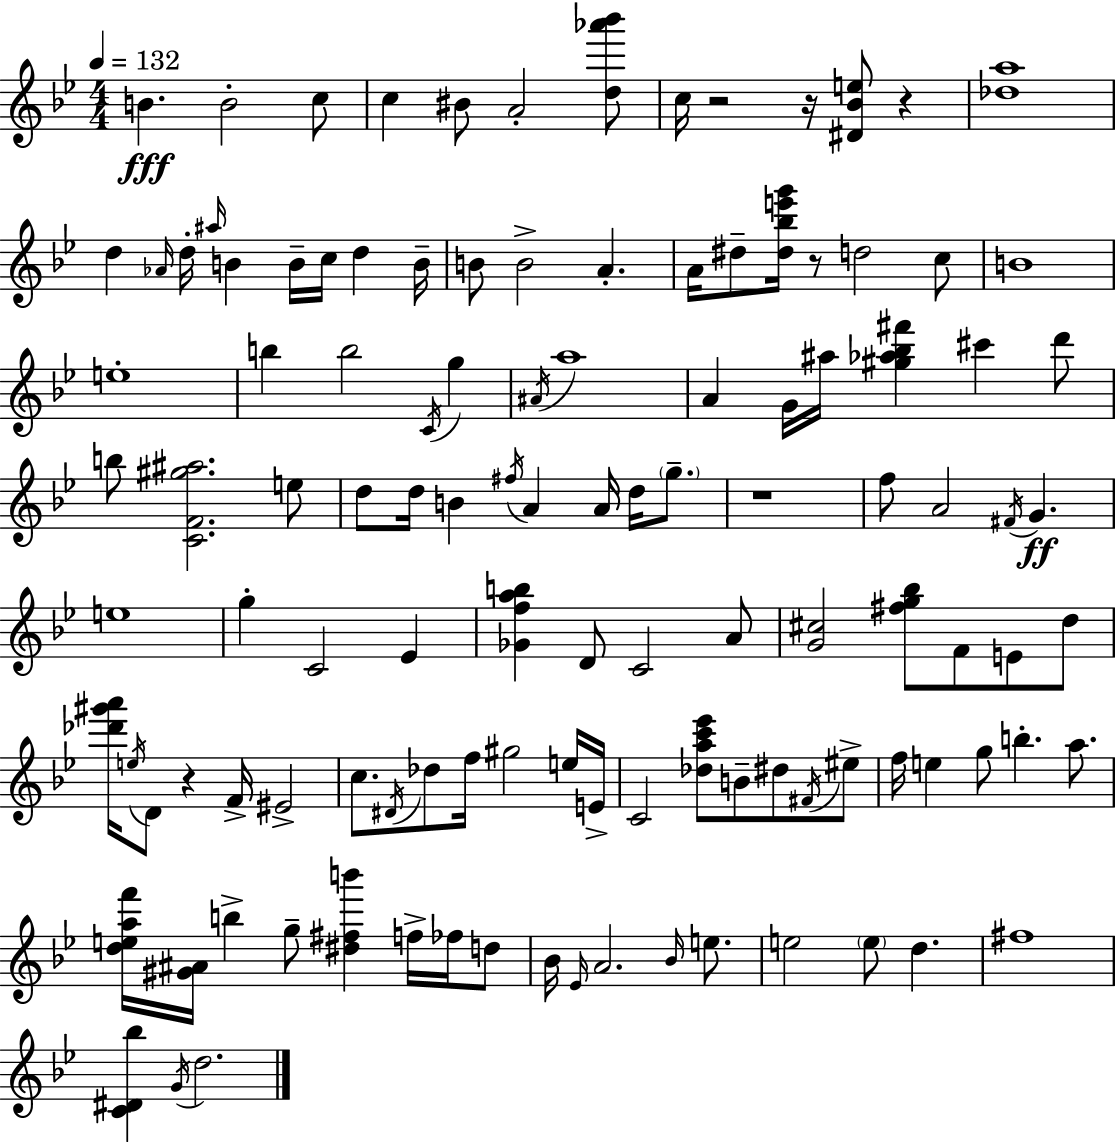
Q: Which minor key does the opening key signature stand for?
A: G minor